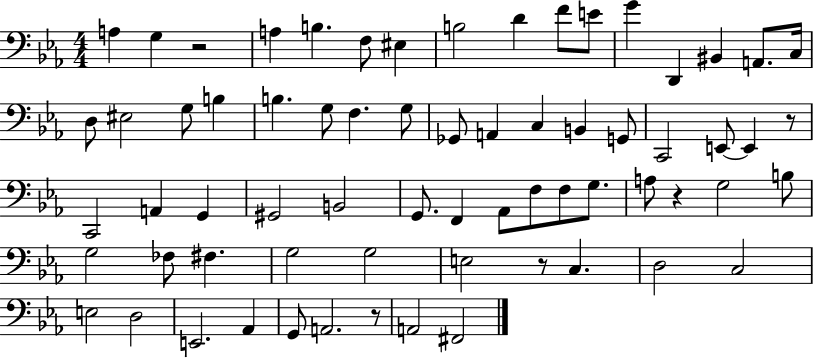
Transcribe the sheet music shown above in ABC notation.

X:1
T:
M:4/4
L:1/8
K:Eb clef=bass
=A,2 G,2 z4 | =A,2 =B,3 F, ^E,2 | =B,4 D2 F =E | G2 D,,2 ^B,,2 =A,,3/2 C,/2 |
D, ^E,4 G, =B,2 | =B,3 G, F,3 G, | _G,, =A,,2 C,2 =B,,2 =G,, | C,,4 =E,,- =E,,2 z |
C,,4 =A,,2 G,,2 | ^G,,4 =B,,4 | G,,3/2 F,,2 A,, F, F, G,3/2 | =A, z2 G,4 =B, |
G,4 _F, ^F,3 | G,4 G,4 | =E,4 z C,3 | D,4 C,4 |
=E,4 D,4 | =E,,6 A,,2 | G,, =A,,6 z | =A,,4 ^F,,4 |]